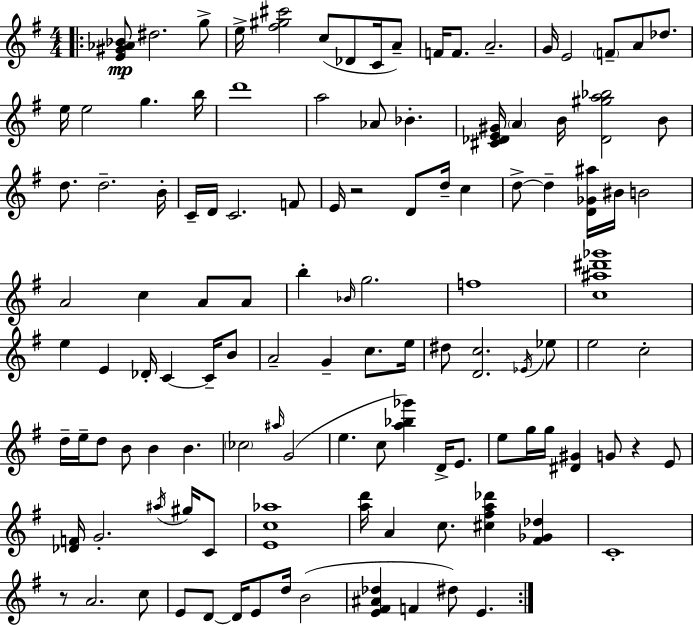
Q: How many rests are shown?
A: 3